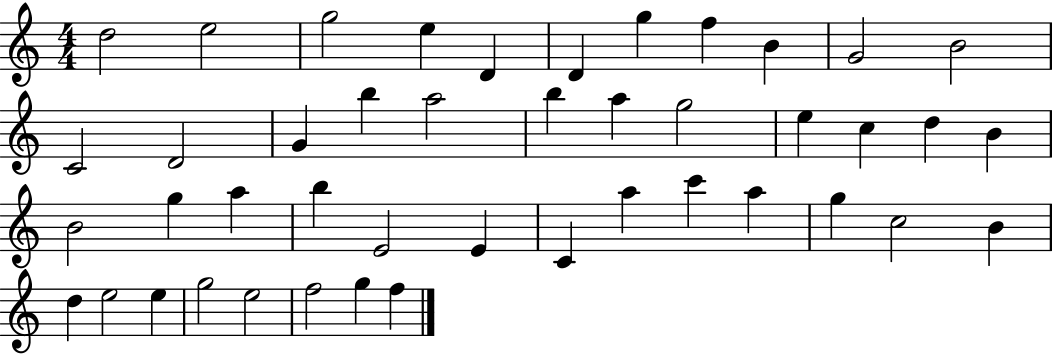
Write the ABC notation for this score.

X:1
T:
M:4/4
L:1/8
K:C
d4 e4 | g4 e2 D2 | D2 g2 f2 B2 | G4 B4 |
C4 D4 | G2 b2 a4 | b2 a2 g4 | e2 c2 d2 B2 |
B4 g2 a2 | b2 E4 E2 | C2 a2 c'2 a2 | g2 c4 B2 |
d2 e4 e2 | g4 e4 | f4 g2 f2 |]